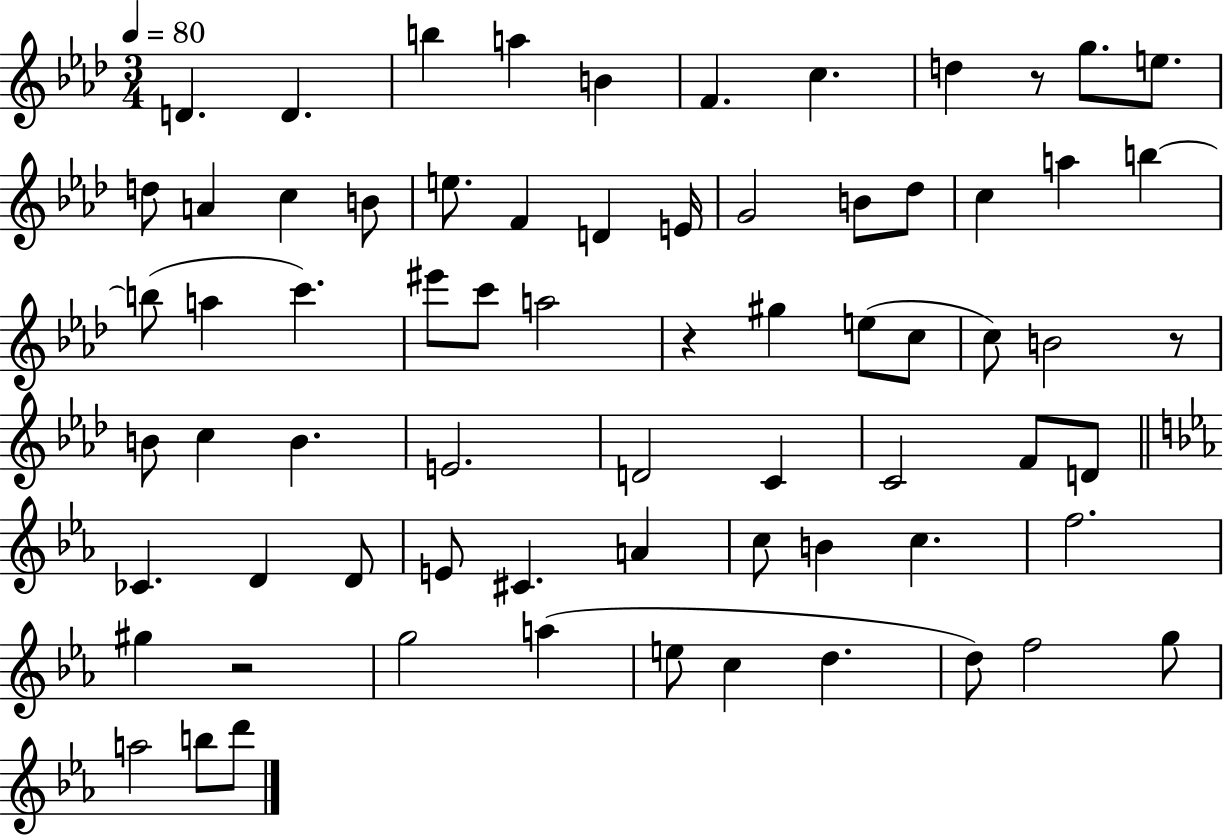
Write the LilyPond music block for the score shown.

{
  \clef treble
  \numericTimeSignature
  \time 3/4
  \key aes \major
  \tempo 4 = 80
  d'4. d'4. | b''4 a''4 b'4 | f'4. c''4. | d''4 r8 g''8. e''8. | \break d''8 a'4 c''4 b'8 | e''8. f'4 d'4 e'16 | g'2 b'8 des''8 | c''4 a''4 b''4~ | \break b''8( a''4 c'''4.) | eis'''8 c'''8 a''2 | r4 gis''4 e''8( c''8 | c''8) b'2 r8 | \break b'8 c''4 b'4. | e'2. | d'2 c'4 | c'2 f'8 d'8 | \break \bar "||" \break \key c \minor ces'4. d'4 d'8 | e'8 cis'4. a'4 | c''8 b'4 c''4. | f''2. | \break gis''4 r2 | g''2 a''4( | e''8 c''4 d''4. | d''8) f''2 g''8 | \break a''2 b''8 d'''8 | \bar "|."
}